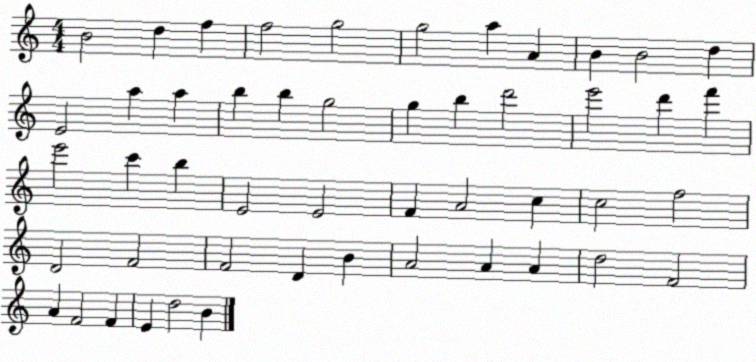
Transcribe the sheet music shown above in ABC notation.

X:1
T:
M:4/4
L:1/8
K:C
B4 d2 f2 | f4 g4 | g4 a2 A2 | B2 B4 d2 |
E4 a2 a2 | b2 b2 g4 | g2 b2 d'4 | e'4 d'2 f'2 |
e'4 c'2 b2 | E4 E4 | F2 A4 c2 | c4 f4 |
D4 F4 | F4 D2 B2 | A4 A2 A2 | d4 F4 |
A2 F4 F2 | E2 d4 B2 |]